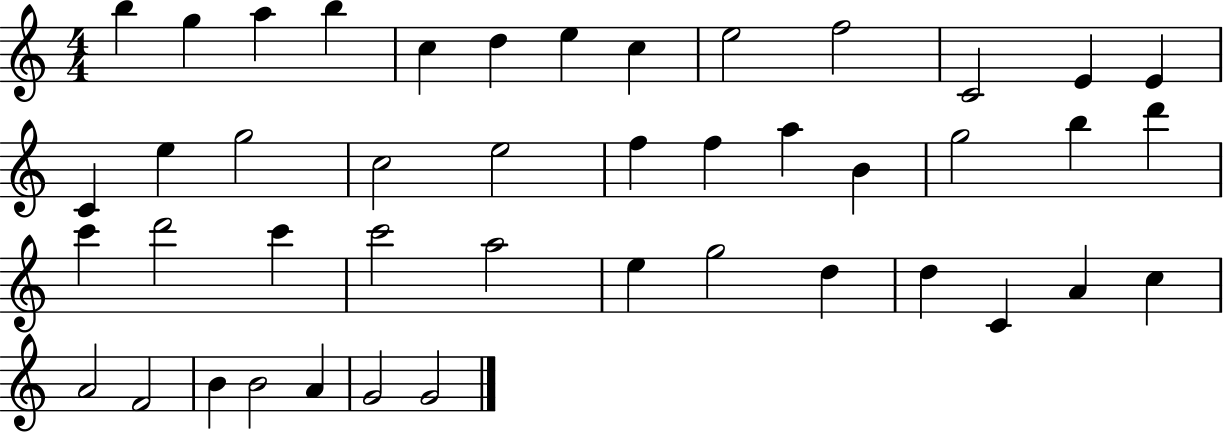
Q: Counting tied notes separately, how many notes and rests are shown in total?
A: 44